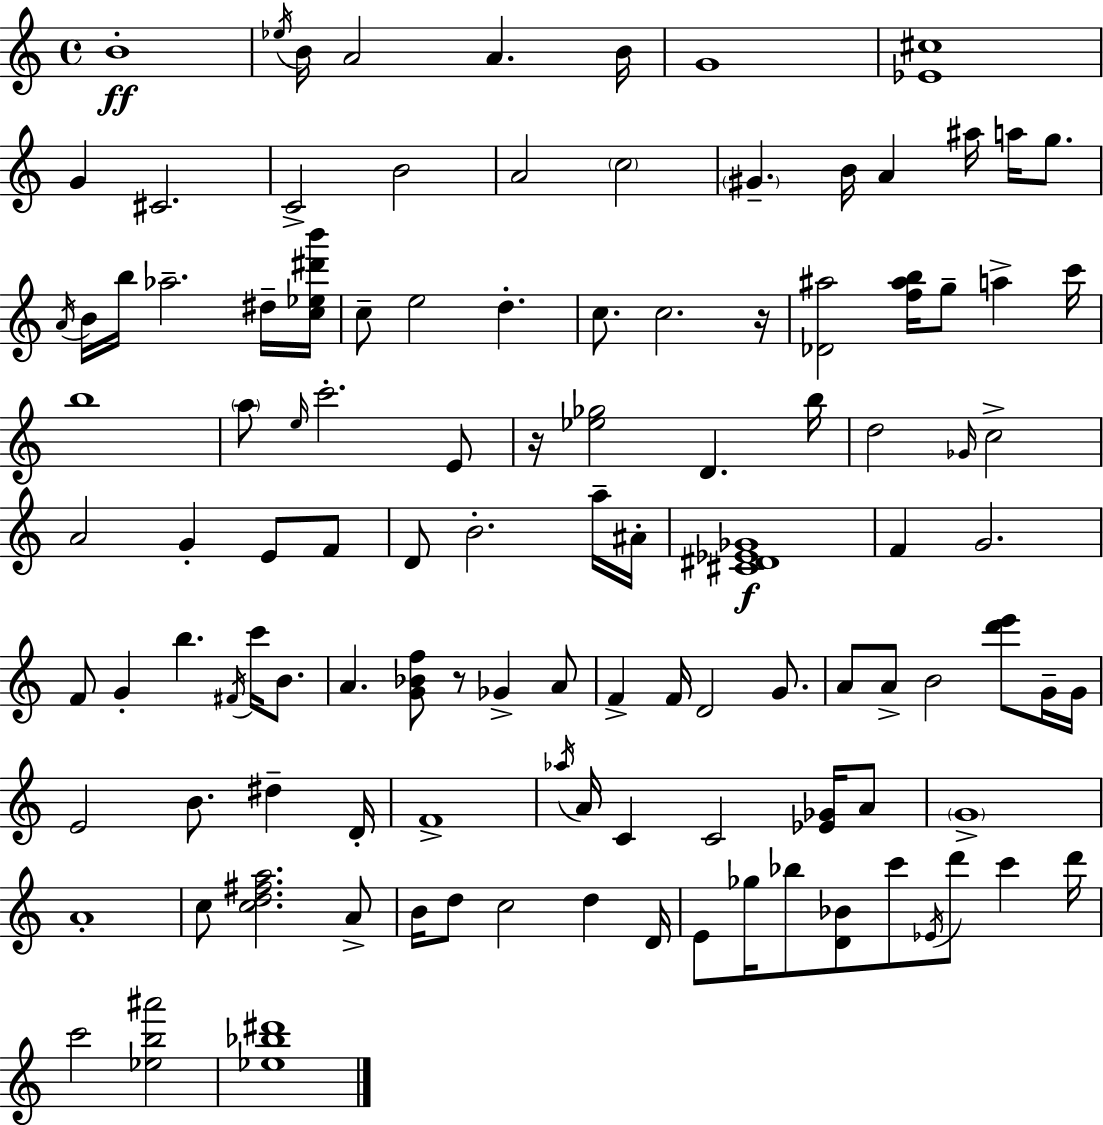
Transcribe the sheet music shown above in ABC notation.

X:1
T:
M:C
L:1/8
K:C
!ff!.B8 | {/_e/2} B/2 A4 A3 B/2 | G8 | [_E^c]8 |
G2 ^C6 | !accent!C4 B4 | A4 c4 | !tenuto!^G3 B/2 A2 ^a/2 =a/2 =g3/2 |
{/A/2} B/2 b/2 !tenuto!_a6 !tenuto!^d/2 [c_e^d'b']/2 | !tenuto!c e4 .d3 | c3/2 c6 z/2 | [_D^a]4 [f^ab]/2 !tenuto!g !accent!=a2 c'/2 |
b8 | a {e/2} .c'6 E | z/2 [_e_g]4 D3 b/2 | d4 {_G/2} !accent!c4 |
A4 .G2 E F | D .B6 !tenuto!a/2 .^A/2 | !f![^C^D_E_G]8 | F2 G6 |
F .G2 b3 {/^F/2} c'/2 B3/2 | A3 [G_Bf] z !accent!_G2 A | !accent!F2 F/2 D4 G3/2 | A !accent!A B4 [d'e'] !tenuto!G/2 G/2 |
E4 B3/2 !tenuto!^d2 .=D/2 | !accent!F8 | {/_a/2} =A/2 C2 C4 [_E_G]/2 =A | !accent!G8 |
.A8 | c [cd^fa]6 !accent!A | B/2 d c4 d2 D/2 | E _g/2 _b [D_B] c' {/_E/2} d' c'2 d'/2 |
c'4 [_eb^a']4 | [_e_b^d']8 |]